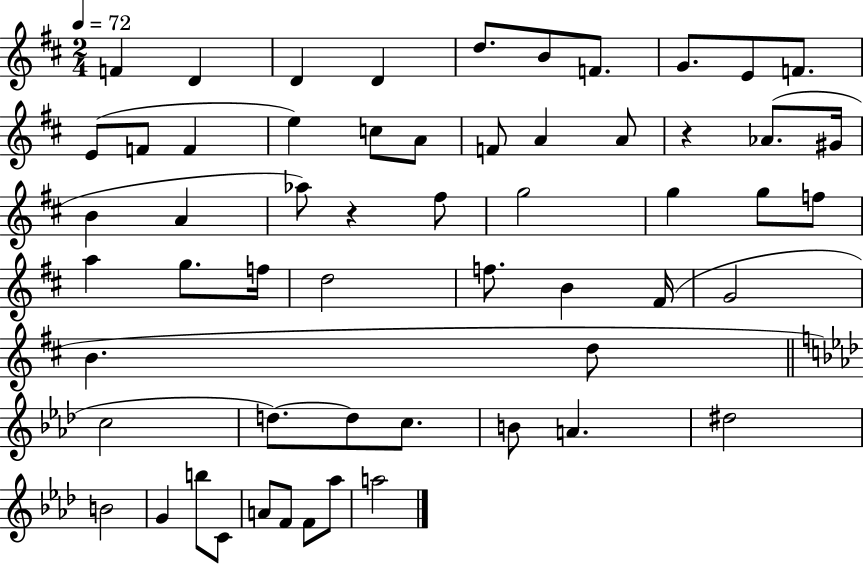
X:1
T:
M:2/4
L:1/8
Q:1/4=72
K:D
=F2 D2 | D2 D2 | d3/2 B =F3/2 | G3/2 E =F3/2 |
(E =F =F2 | e2) =c A | =F A2 A | z2 (_A3/2 ^G/2 |
B2 A2 | _a) z2 f | g4 | g2 g =f |
a2 g3/2 =f/2 | d4 | =f3/2 B2 (^F/2 | G4 |
B3 d ||
K:Ab
c4 | =d3/2-) =d c3/2 | =B =A3 | ^d4 |
=B4 | G2 =b C | =A F F _a | =a4 |]